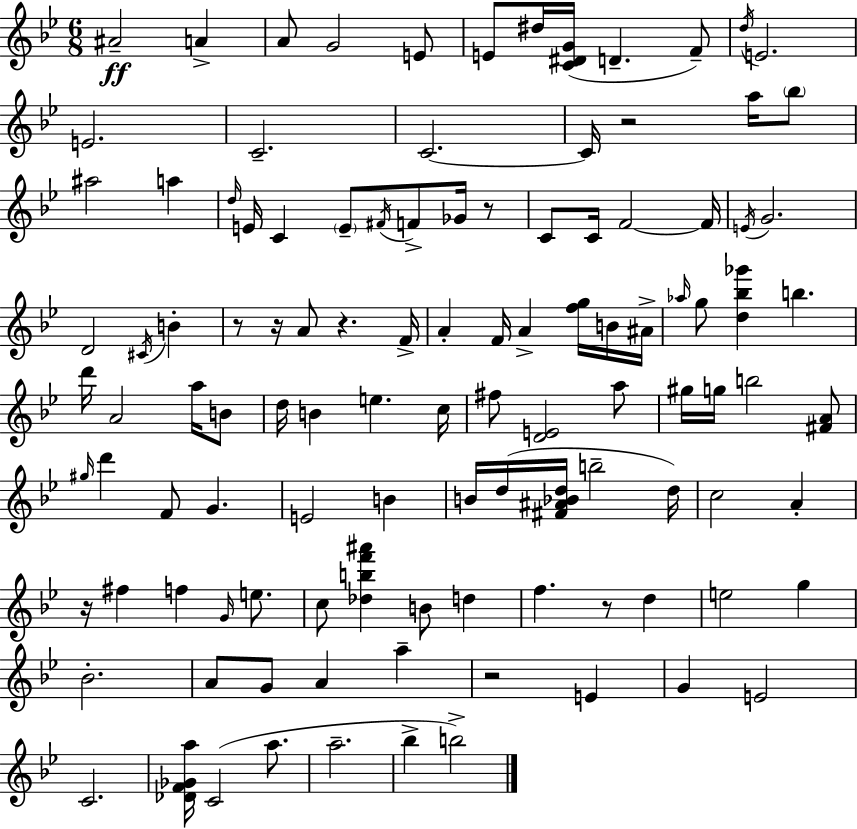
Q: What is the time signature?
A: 6/8